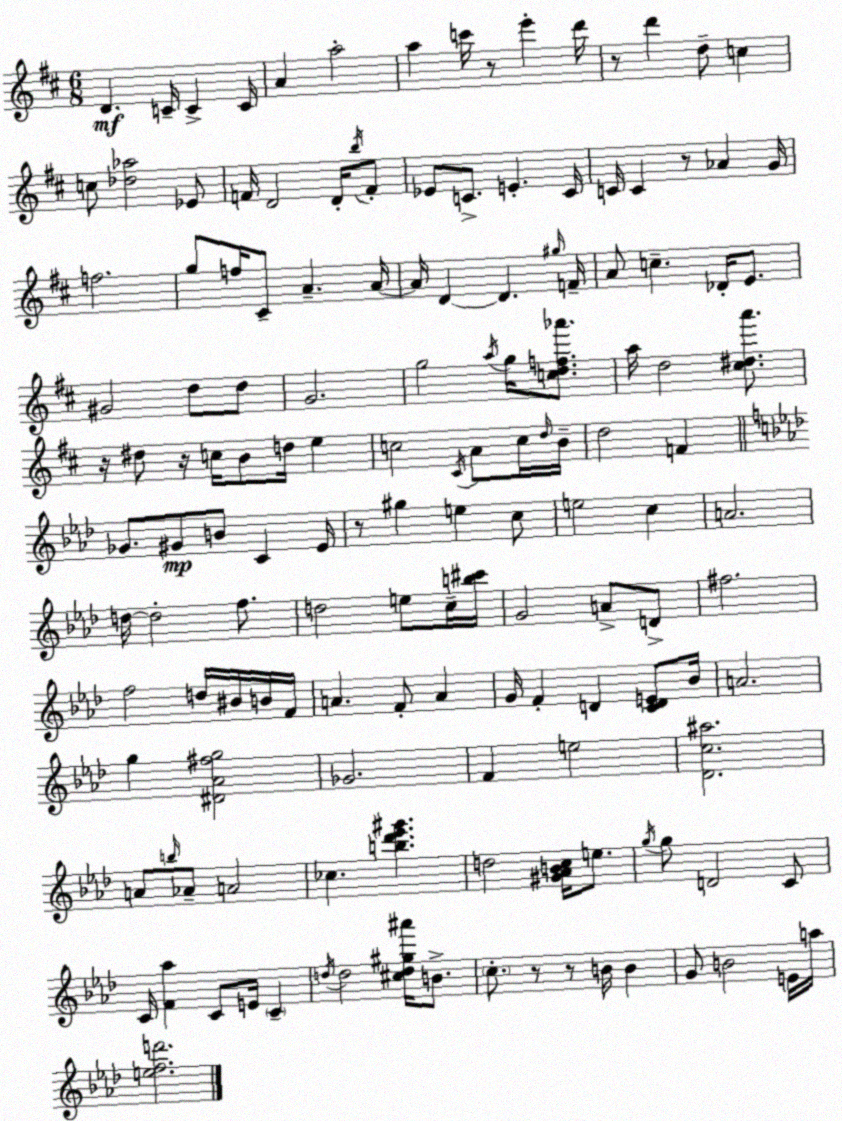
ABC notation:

X:1
T:
M:6/8
L:1/8
K:D
!mf!D3 !tenuto!=C/2 !accent!=C2 =C/2 | A2 .a4 | a2 =c'/2 z .e'2 d'/2 | z d'2 !tenuto!d =c2 |
=c [_d_a]4 _E | =F/2 D4 .D/2 {/b/2} .=F | _E !accent!=C3/2 .=E3 =C/2 | =C/2 =C2 z _A2 G/2 |
=f6 | g =f/2 !tenuto!C !tenuto!A3 A/2- | A/2 D2- D3 {^g/2} !tenuto!=F/2 | A !tenuto!=c3 ._D/2 E3/2 |
^G4 d d | G6 | g4 {/a/2} g/2 [=cd=f_a']3/2 | a/2 d4 [c^da']3/2 |
z/2 ^d z/2 =c/2 B =d/2 e2 | =c4 {/^C/2} A =c/2 {d/2} !tenuto!B/2 | d4 =F2 ||
K:Ab
_G3/2 !mp!^G =B C2 E/2 | z ^g2 =e2 c | =e4 c2 | =A6 |
=d/2- .=d4 f3/2 | =d4 =e !tenuto!c/2 [=b^c']/2 | G4 !accent!=A !accent!=D | ^f6 |
f4 =d/2 ^B/2 =B/2 F/2 | =A3 .F =A2 | G/2 .F2 =D2 [C=D=E] B/2 | =A6 |
g2 [^DA^fg]4 | _G6 | F2 =e4 | [Dc^a]6 |
=A {=b/2} !tenuto!_A =A4 | _c3 [=bd'e'^g']3 | =d4 [^GA=Bc]/2 =e3/2 | {/g/2} g =D4 C |
C/2 [Fa]2 C =E/2 !tenuto!C2 | {/=d/2} =d4 [^c=d^g^a']/2 !accent!=B3/2 | .c3/2 z z =B/2 =B2 | G =B4 =E/2 =a/2 |
[=ef=d']6 |]